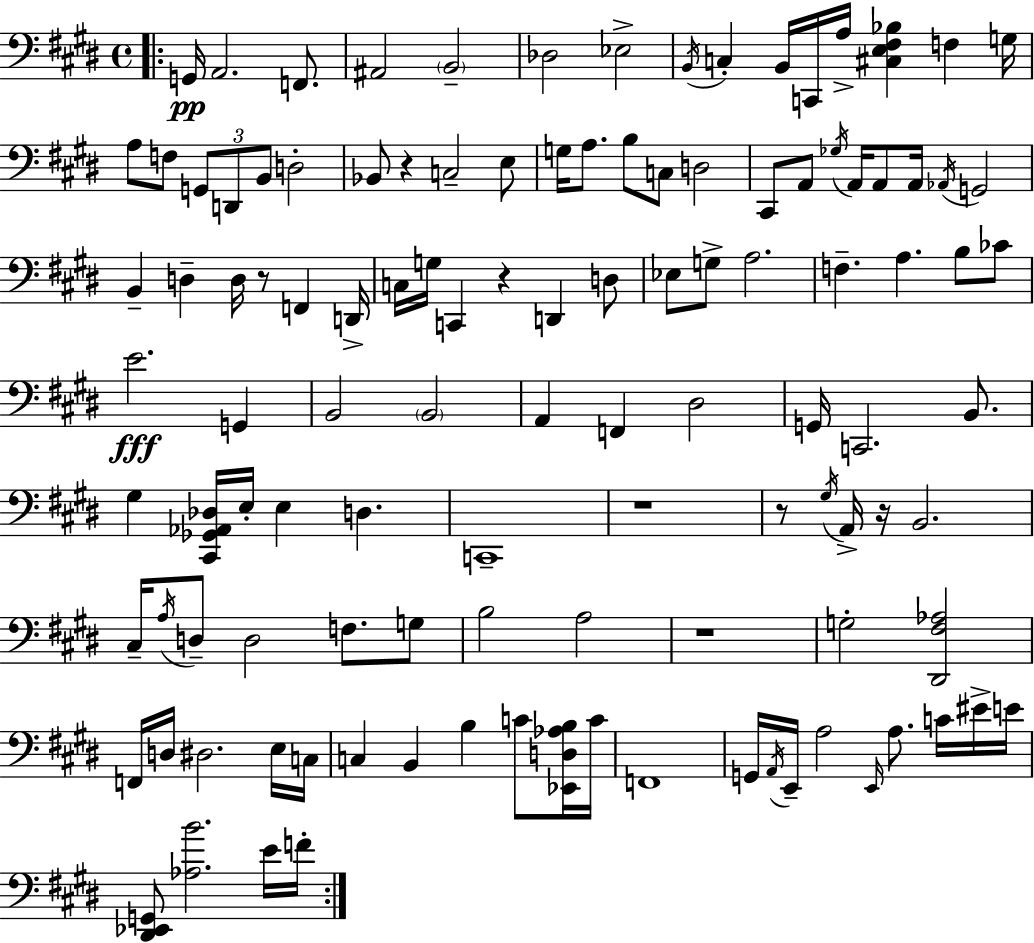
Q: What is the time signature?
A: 4/4